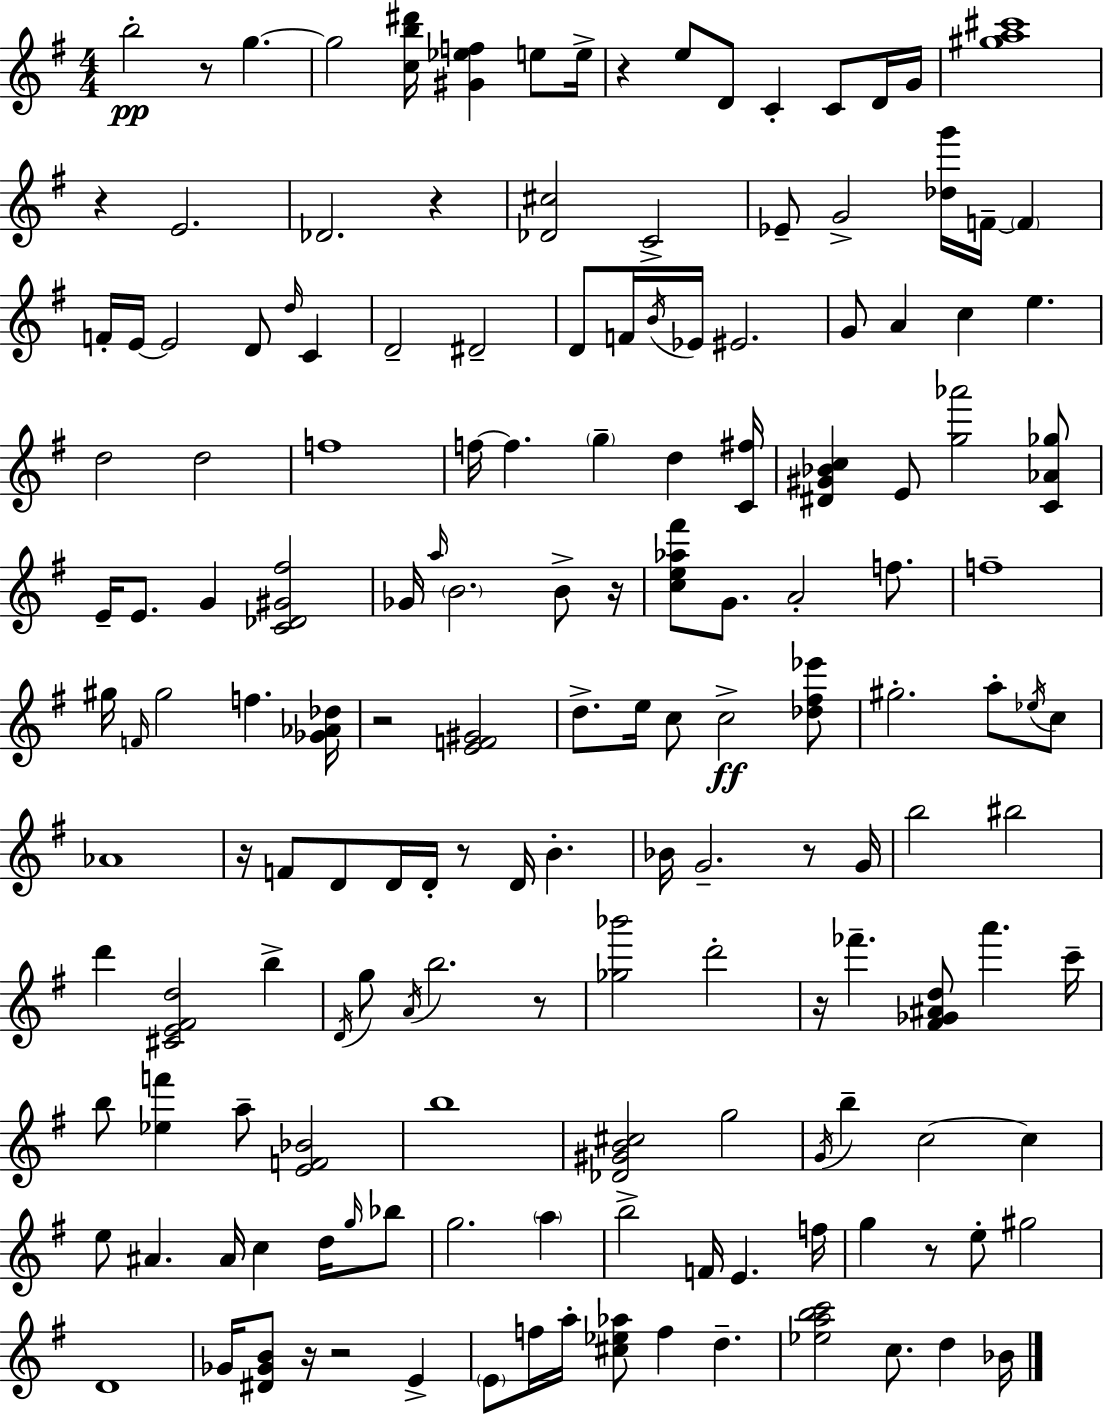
B5/h R/e G5/q. G5/h [C5,B5,D#6]/s [G#4,Eb5,F5]/q E5/e E5/s R/q E5/e D4/e C4/q C4/e D4/s G4/s [G#5,A5,C#6]/w R/q E4/h. Db4/h. R/q [Db4,C#5]/h C4/h Eb4/e G4/h [Db5,G6]/s F4/s F4/q F4/s E4/s E4/h D4/e {D5/s} C4/q D4/h D#4/h D4/e F4/s {B4/s} Eb4/s E#4/h. G4/e A4/q C5/q E5/q. D5/h D5/h F5/w F5/s F5/q. G5/q D5/q [C4,F#5]/s [D#4,G#4,Bb4,C5]/q E4/e [G5,Ab6]/h [C4,Ab4,Gb5]/e E4/s E4/e. G4/q [C4,Db4,G#4,F#5]/h Gb4/s {A5/s} B4/h. B4/e R/s [C5,E5,Ab5,F#6]/e G4/e. A4/h F5/e. F5/w G#5/s {F4/s} G#5/h F5/q. [Gb4,Ab4,Db5]/s R/h [E4,F4,G#4]/h D5/e. E5/s C5/e C5/h [Db5,F#5,Eb6]/e G#5/h. A5/e {Eb5/s} C5/e Ab4/w R/s F4/e D4/e D4/s D4/s R/e D4/s B4/q. Bb4/s G4/h. R/e G4/s B5/h B#5/h D6/q [C#4,E4,F#4,D5]/h B5/q {D4/s} G5/e {A4/s} B5/h. R/e [Gb5,Bb6]/h D6/h R/s Fb6/q. [F#4,Gb4,A#4,D5]/e A6/q. C6/s B5/e [Eb5,F6]/q A5/e [E4,F4,Bb4]/h B5/w [Db4,G#4,B4,C#5]/h G5/h {G4/s} B5/q C5/h C5/q E5/e A#4/q. A#4/s C5/q D5/s {G5/s} Bb5/e G5/h. A5/q B5/h F4/s E4/q. F5/s G5/q R/e E5/e G#5/h D4/w Gb4/s [D#4,Gb4,B4]/e R/s R/h E4/q E4/e F5/s A5/s [C#5,Eb5,Ab5]/e F5/q D5/q. [Eb5,A5,B5,C6]/h C5/e. D5/q Bb4/s